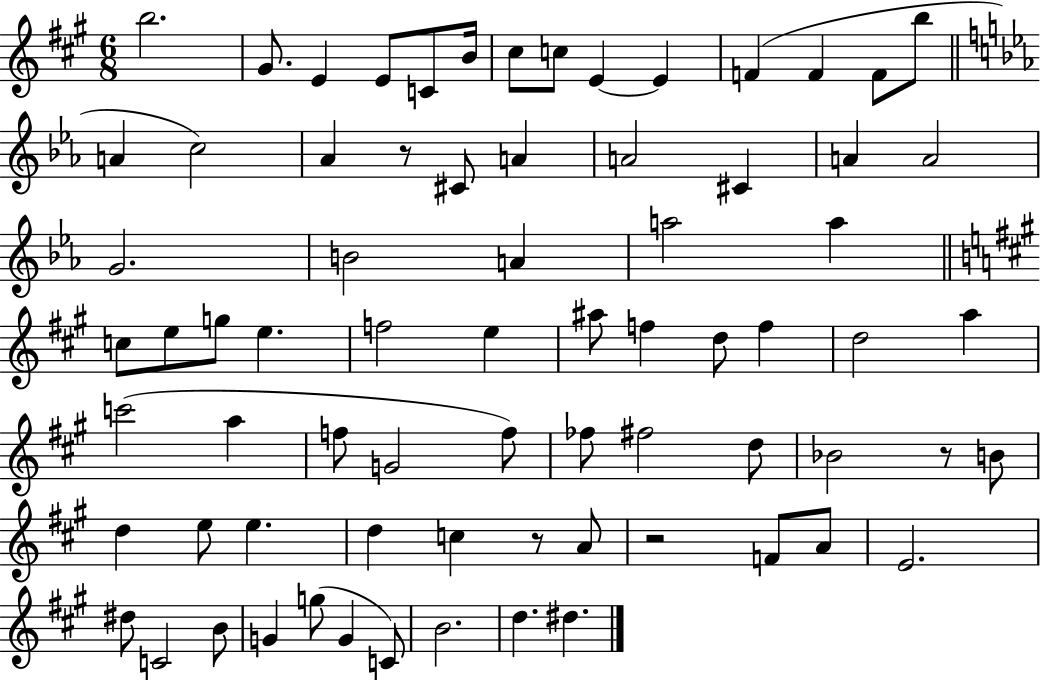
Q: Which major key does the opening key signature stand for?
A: A major